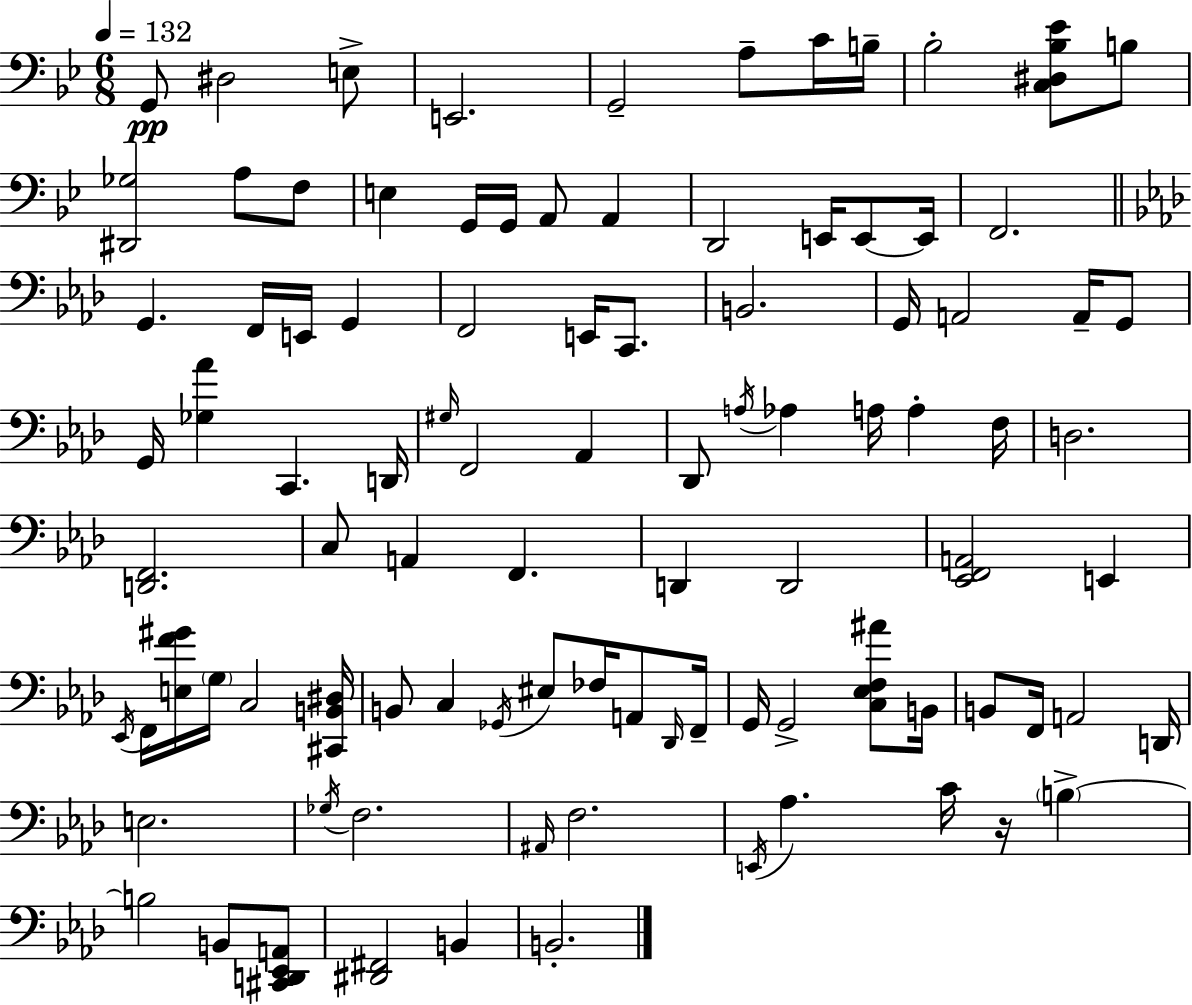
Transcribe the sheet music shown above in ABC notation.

X:1
T:
M:6/8
L:1/8
Q:1/4=132
K:Bb clef=bass
!pp!G,, ^D,4 !accent!=E, | =E,,6 | !tenuto!G,,4 !tenuto!A, C/2 !tenuto!=B,/2 | .B,4 [C,^D,B,E] =B, |
[^D,,_G,]4 A, F, | =E,2 G,,/2 G,,/2 A,, A,,2 | D,,4 =E,,/2 =E,,- =E,,/2 | F,,6 ||
K:Fm clef=bass
G,,3 F,,/2 =E,,/2 G,,2 | F,,4 =E,,/2 C,,3/2 | =B,,6 | G,,/2 =A,,4 !tenuto!=A,,/2 G,, |
G,,/2 [_G,A]2 C,,3 =D,,/2 | {^G,/2} F,,4 A,,2 | D,, {/=A,/2} _A,2 =A,/2 .=A,2 F,/2 | =D,6 |
[=D,,F,,]6 | C, =A,,2 F,,3 | =D,,2 =D,,4 | [E,,F,,=A,,]4 =E,,2 |
{/E,,/2} F,,/2 [=E,F^G]/2 =G,/2 C,4 [^C,,=B,,^D,]/2 | =B,, C,2 {/_G,,/2} ^E, _F,/2 =A,, {D,,/2} !tenuto!=F,,/2 | G,,/2 !accent!G,,4 [C,E,F,^A] =B,,/2 | =B,, F,,/2 =A,,4 =D,,/2 |
=E,6 | {/_G,/2} F,6 | {^A,,/2} F,6 | {/=E,,/2} A,3 C/2 z/2 !accent!=B,2- |
=B,4 =B,, [^C,,=D,,E,,=A,,] | [^D,,^F,,]4 =B,,2 | .=B,,6 |]